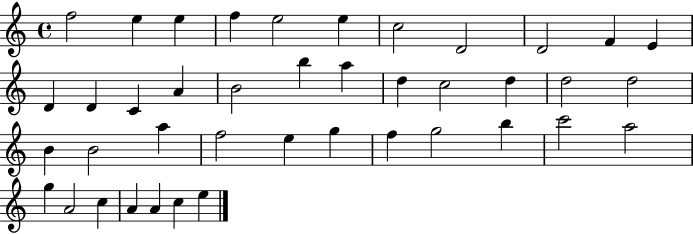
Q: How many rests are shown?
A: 0